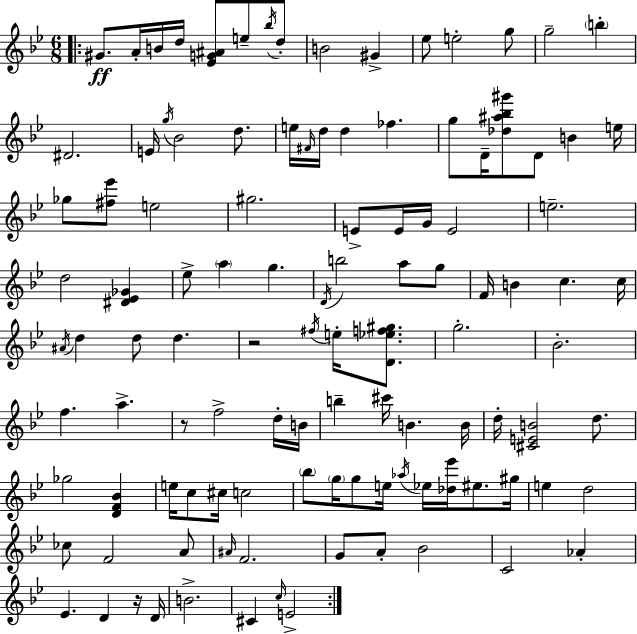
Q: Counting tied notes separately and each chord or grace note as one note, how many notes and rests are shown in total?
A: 111